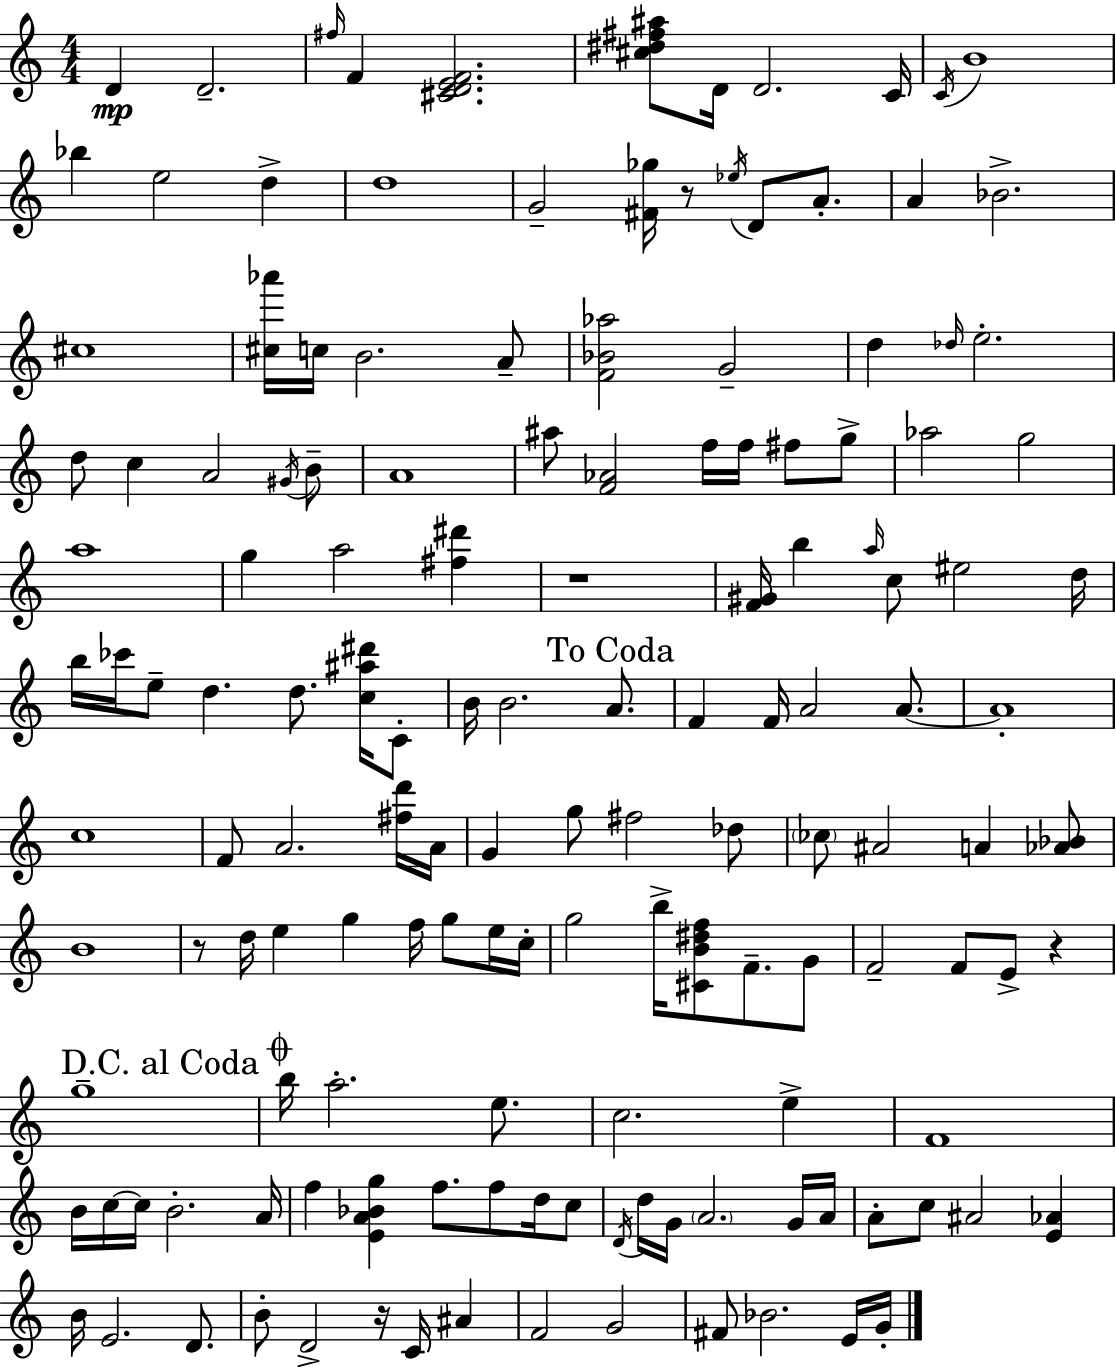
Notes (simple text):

D4/q D4/h. {F#5/s} F4/q [C#4,D4,E4,F4]/h. [C#5,D#5,F#5,A#5]/e D4/s D4/h. C4/s {C4/s} B4/w Bb5/q E5/h D5/q D5/w G4/h [F#4,Gb5]/s R/e {Eb5/s} D4/e A4/e. A4/q Bb4/h. C#5/w [C#5,Ab6]/s C5/s B4/h. A4/e [F4,Bb4,Ab5]/h G4/h D5/q {Db5/s} E5/h. D5/e C5/q A4/h {G#4/s} B4/e A4/w A#5/e [F4,Ab4]/h F5/s F5/s F#5/e G5/e Ab5/h G5/h A5/w G5/q A5/h [F#5,D#6]/q R/w [F4,G#4]/s B5/q {A5/s} C5/e E#5/h D5/s B5/s Cb6/s E5/e D5/q. D5/e. [C5,A#5,D#6]/s C4/e B4/s B4/h. A4/e. F4/q F4/s A4/h A4/e. A4/w C5/w F4/e A4/h. [F#5,D6]/s A4/s G4/q G5/e F#5/h Db5/e Cb5/e A#4/h A4/q [Ab4,Bb4]/e B4/w R/e D5/s E5/q G5/q F5/s G5/e E5/s C5/s G5/h B5/s [C#4,B4,D#5,F5]/e F4/e. G4/e F4/h F4/e E4/e R/q G5/w B5/s A5/h. E5/e. C5/h. E5/q F4/w B4/s C5/s C5/s B4/h. A4/s F5/q [E4,A4,Bb4,G5]/q F5/e. F5/e D5/s C5/e {D4/s} D5/s G4/s A4/h. G4/s A4/s A4/e C5/e A#4/h [E4,Ab4]/q B4/s E4/h. D4/e. B4/e D4/h R/s C4/s A#4/q F4/h G4/h F#4/e Bb4/h. E4/s G4/s